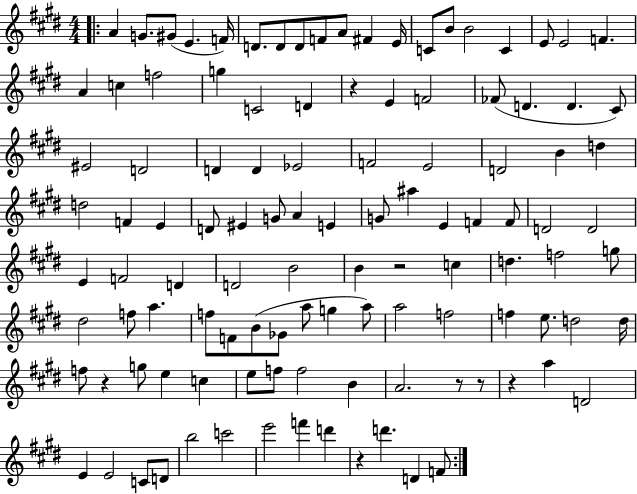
X:1
T:
M:4/4
L:1/8
K:E
|: A2 =G3/2 (^G E3 =F/2) | =D3/2 =D =D =F A ^F2 E/2 | =C B B4 =C2 | E E4 =F3 |
A2 =c2 =f4 | =g2 =C4 =D2 | z2 E2 =F4 | (_F =D3 =D3 C) |
^E4 =D4 | =D2 =D2 _E4 | =F4 E4 | =D4 B2 =d2 |
=d4 =F2 E2 | =D ^E2 =G A2 =E2 | =G ^a2 E2 =F2 =F | =D4 =D4 |
E2 =F4 =D2 | =D4 B4 | B2 z4 =c2 | =d3 =f4 =g |
d4 =f a3 | =f =F (B _G a =g2 a) | a4 =f4 | =f2 e3/2 =d4 =d/2 |
=f z2 =g e2 =c2 | e =f =f4 B2 | A6 z z | z2 a2 =D4 |
E2 E4 =C =D | b4 =c'4 | e'4 =f'2 =d'2 | z2 =d'3 =D2 =F :|